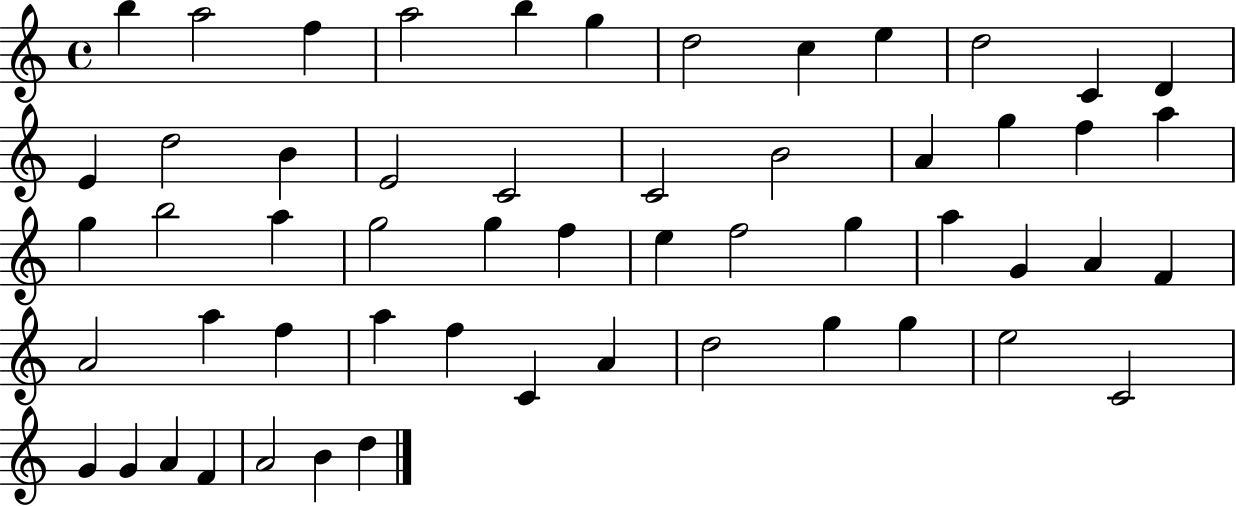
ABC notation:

X:1
T:
M:C
L:1/8
K:C
b2 a4 f2 | a4 b2 g2 | d4 c2 e2 | d4 C2 D2 |
E2 d4 B2 | E4 C4 | C4 B4 | A2 g2 f2 a2 |
g2 b4 a2 | g4 g2 f2 | e2 f4 g2 | a2 G2 A2 F2 |
A4 a2 f2 | a2 f2 C2 A2 | d4 g2 g2 | e4 C4 |
G2 G2 A2 F2 | A4 B2 d2 |]